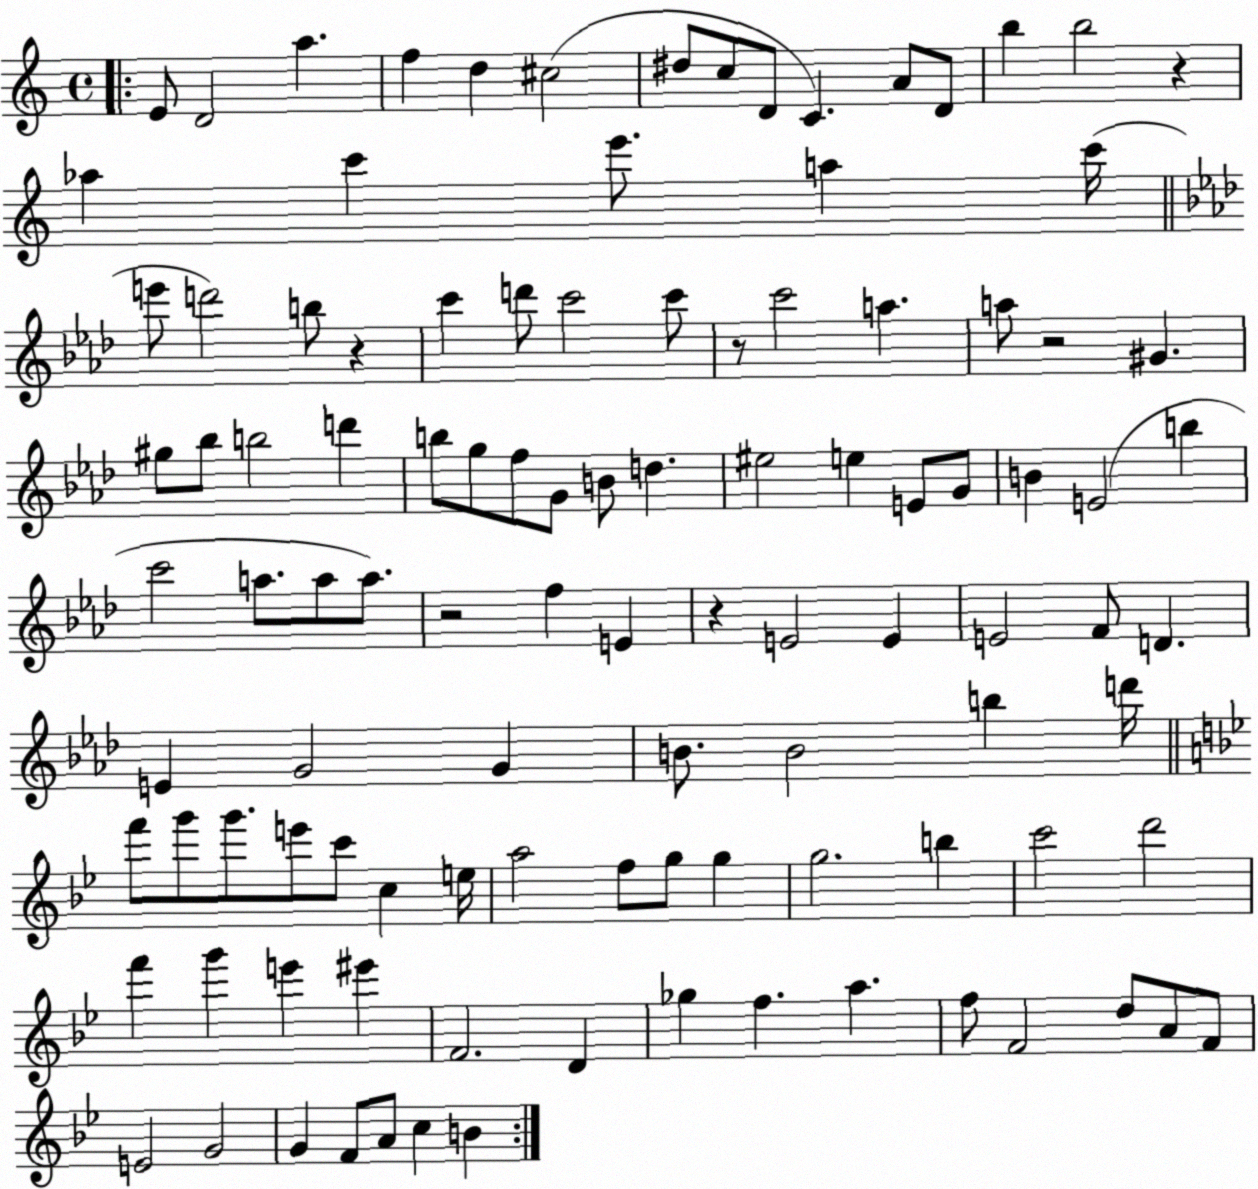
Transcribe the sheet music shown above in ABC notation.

X:1
T:
M:C
L:1/8
K:C
|: E D4 a3 | f2 d2 (^c4 | ^d c =D C3) A =D | b2 b4 z2 |
_a2 c'2 e'3/2 =a2 (c'/2 ||
K:Ab
=e' =d'4) =b z2 | c'2 =d' c'4 c' | z c'4 =a3 | =a z4 ^G3 |
^g b =b4 =d'2 | =b g f G =B =d3 | ^e4 =e2 =E G | =B2 (=E4 =b2 |
c'4 =a3/2 =a =a3/2) | z4 f2 =E2 | z2 =E4 =E2 | =E4 F =D3 |
=E2 G4 G2 | =B3/2 =B4 =b2 =d'/2 ||
K:Bb
f' g' g'3/2 =e' c' c2 =e/2 | a4 f g g2 | g6 =b2 | c'4 d'4 |
f'2 g'2 =e'2 ^e'2 | F6 D2 | _g2 f3 a3 | f F4 d A F |
=E4 G4 | G2 F A c2 =B2 :|